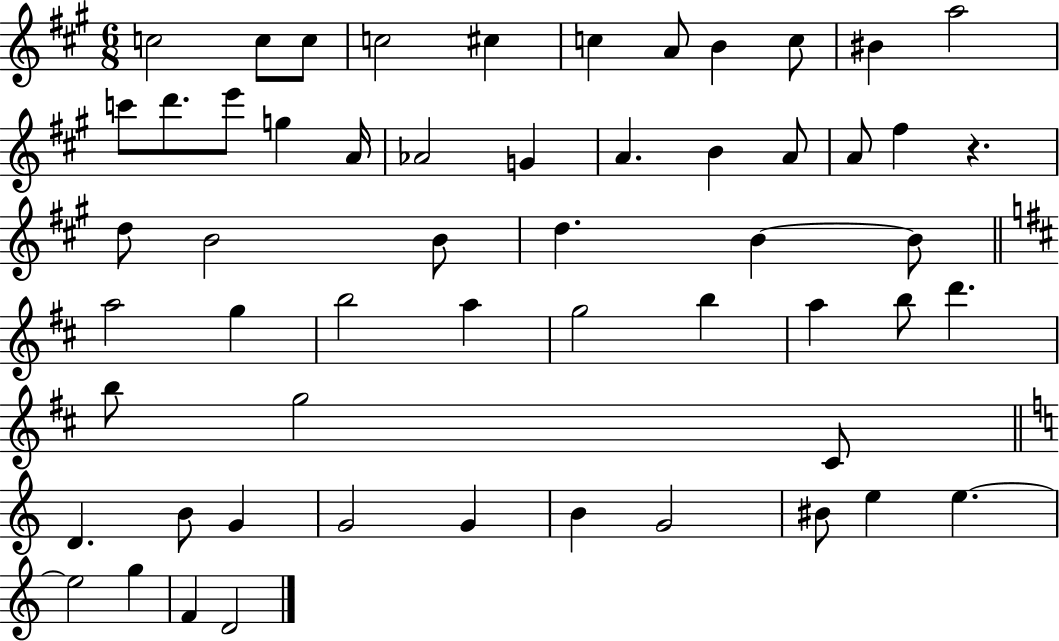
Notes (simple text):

C5/h C5/e C5/e C5/h C#5/q C5/q A4/e B4/q C5/e B#4/q A5/h C6/e D6/e. E6/e G5/q A4/s Ab4/h G4/q A4/q. B4/q A4/e A4/e F#5/q R/q. D5/e B4/h B4/e D5/q. B4/q B4/e A5/h G5/q B5/h A5/q G5/h B5/q A5/q B5/e D6/q. B5/e G5/h C#4/e D4/q. B4/e G4/q G4/h G4/q B4/q G4/h B#4/e E5/q E5/q. E5/h G5/q F4/q D4/h